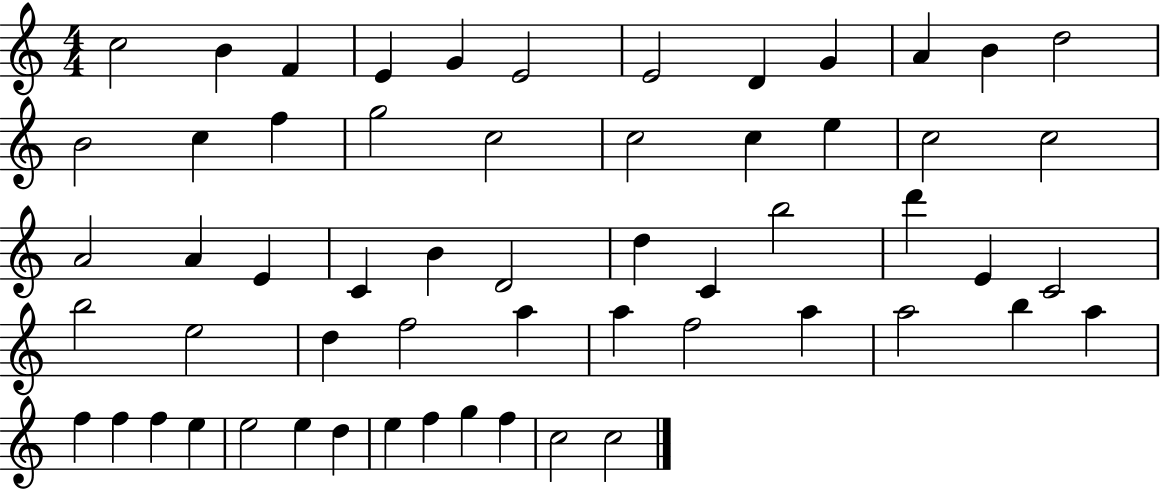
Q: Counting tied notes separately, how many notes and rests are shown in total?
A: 58